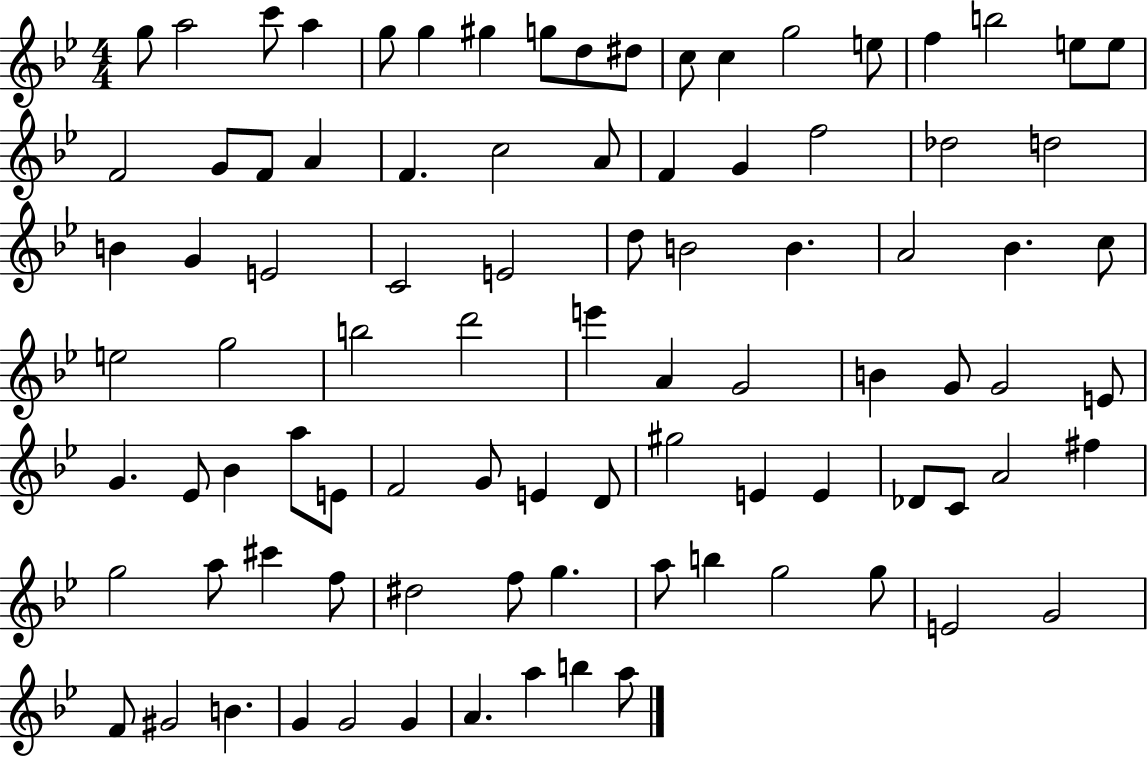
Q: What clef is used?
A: treble